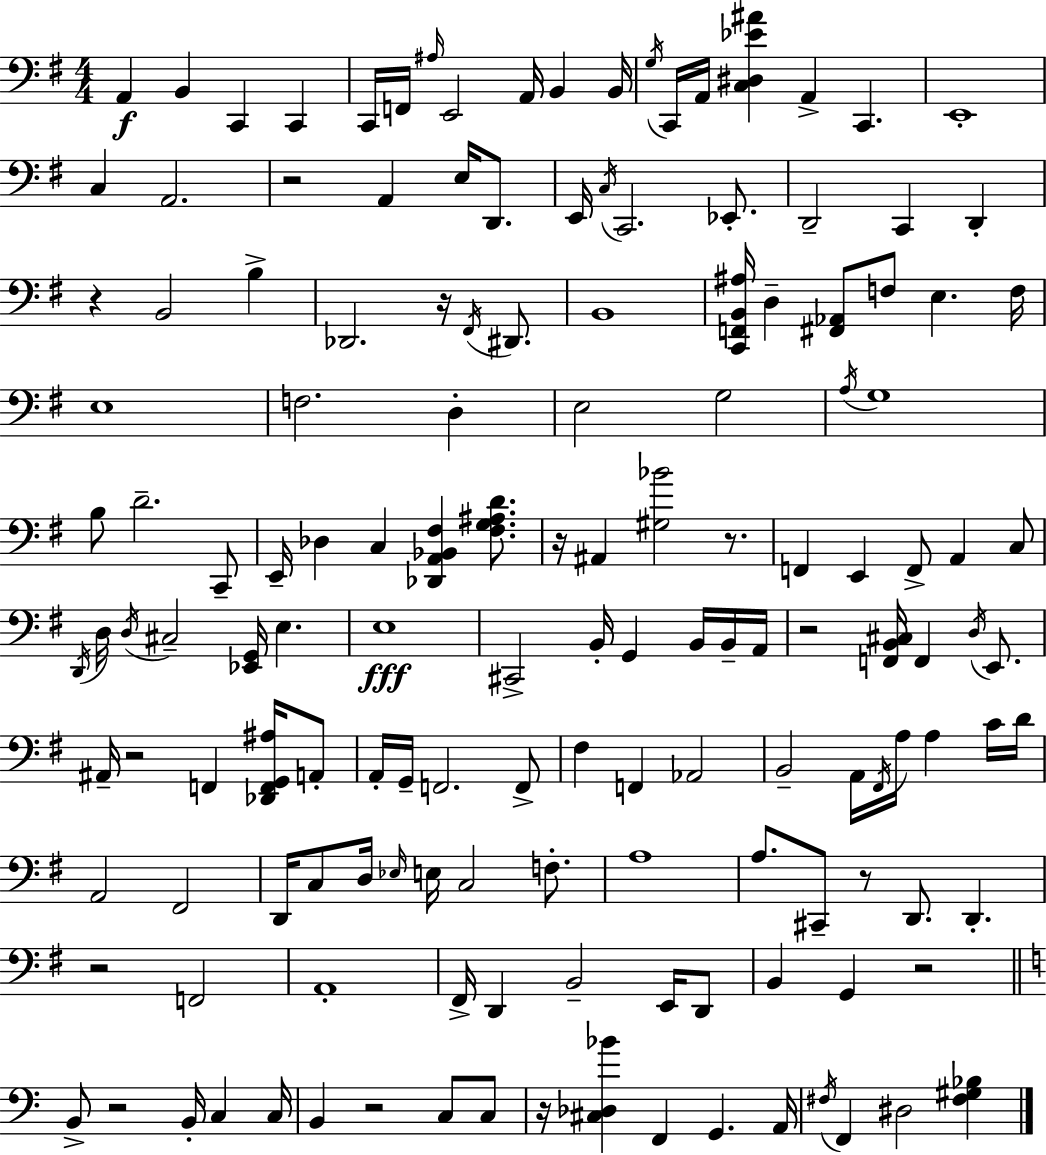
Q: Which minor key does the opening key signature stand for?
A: E minor